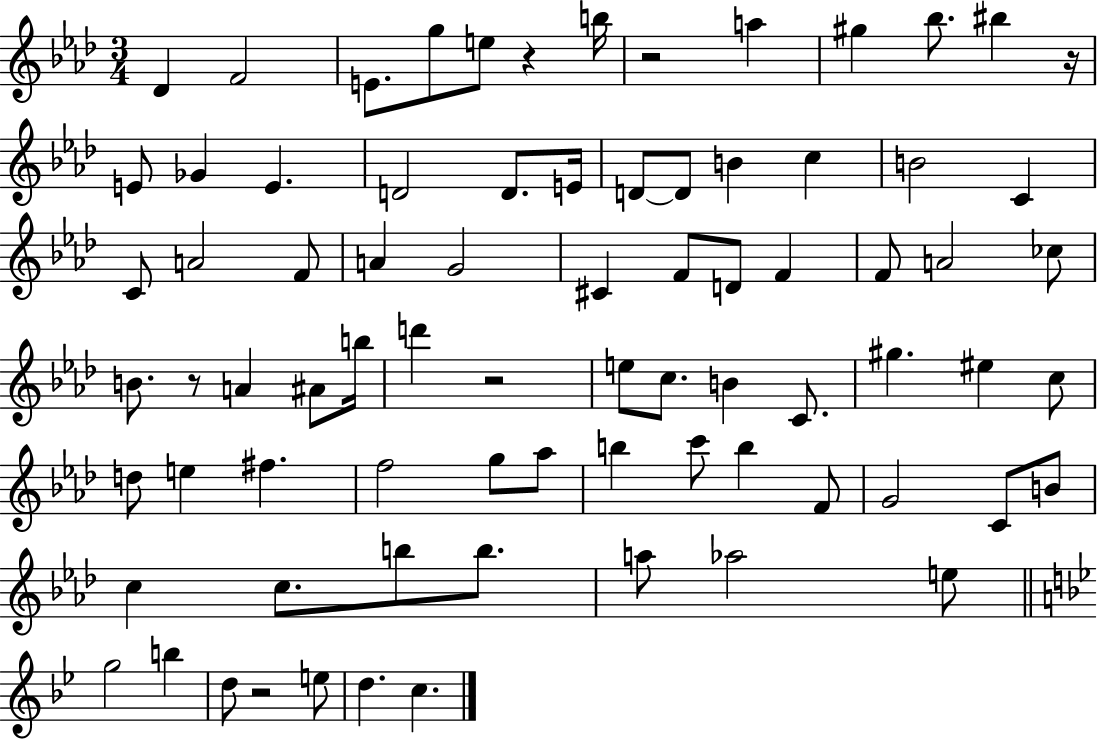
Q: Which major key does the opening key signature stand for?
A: Ab major